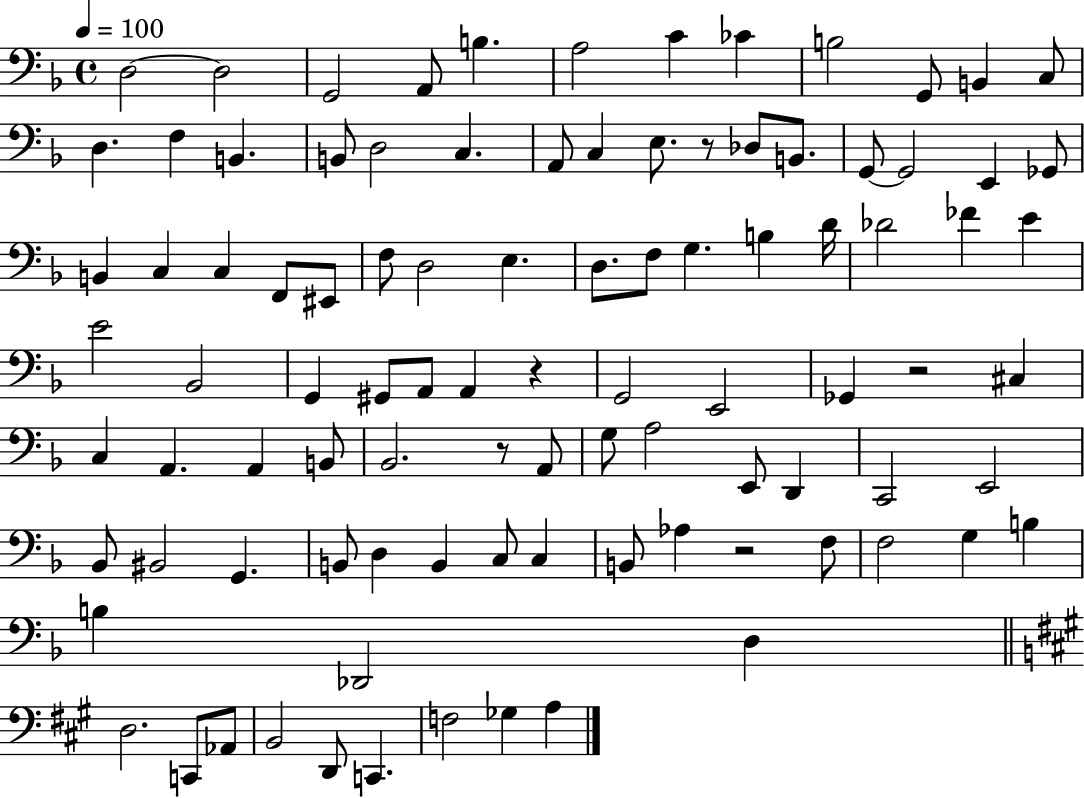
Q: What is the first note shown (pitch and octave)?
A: D3